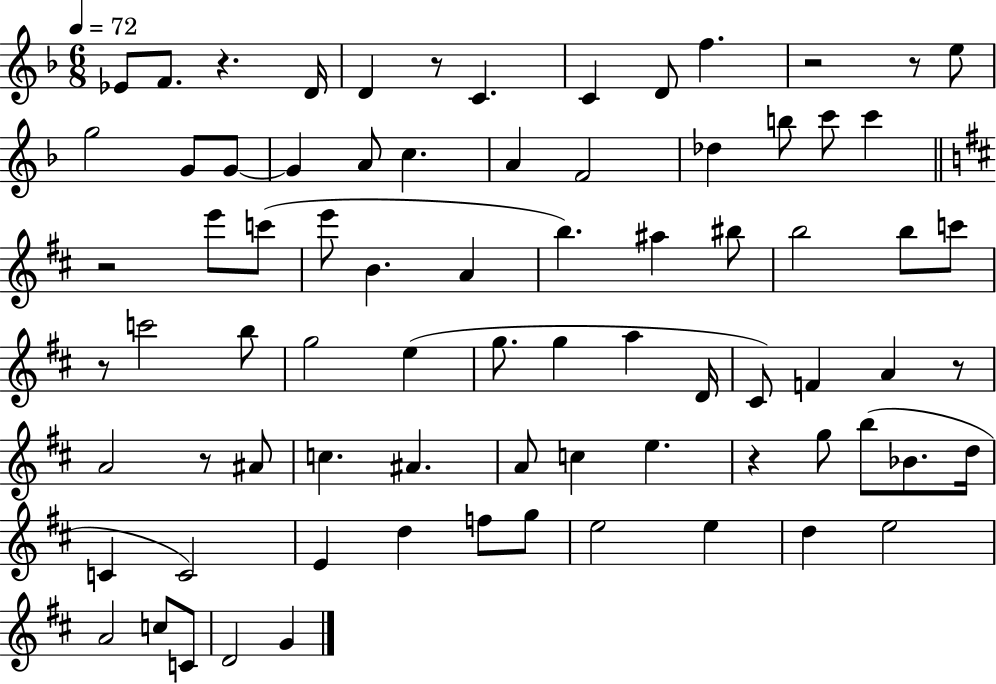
Eb4/e F4/e. R/q. D4/s D4/q R/e C4/q. C4/q D4/e F5/q. R/h R/e E5/e G5/h G4/e G4/e G4/q A4/e C5/q. A4/q F4/h Db5/q B5/e C6/e C6/q R/h E6/e C6/e E6/e B4/q. A4/q B5/q. A#5/q B#5/e B5/h B5/e C6/e R/e C6/h B5/e G5/h E5/q G5/e. G5/q A5/q D4/s C#4/e F4/q A4/q R/e A4/h R/e A#4/e C5/q. A#4/q. A4/e C5/q E5/q. R/q G5/e B5/e Bb4/e. D5/s C4/q C4/h E4/q D5/q F5/e G5/e E5/h E5/q D5/q E5/h A4/h C5/e C4/e D4/h G4/q